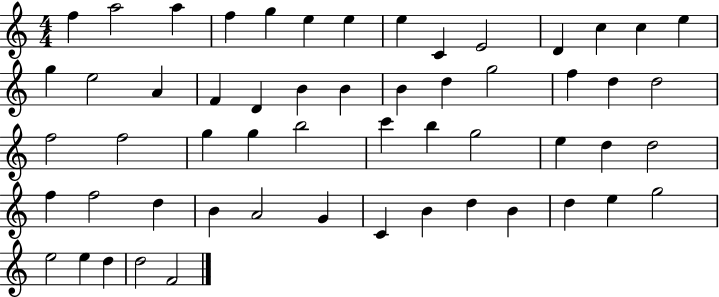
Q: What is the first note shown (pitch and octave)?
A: F5